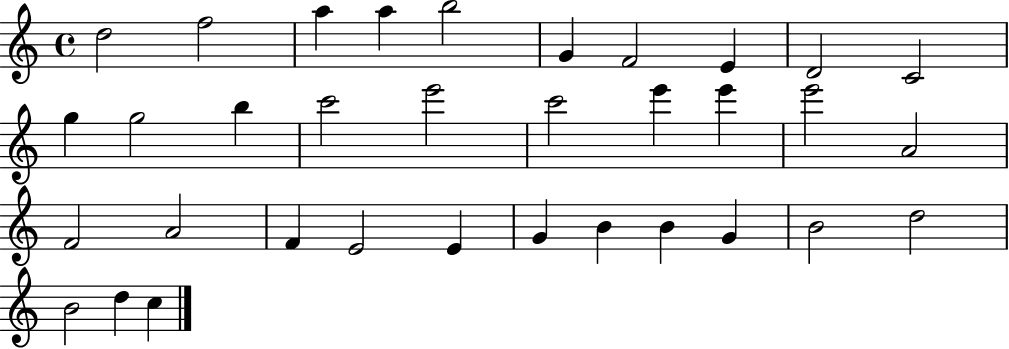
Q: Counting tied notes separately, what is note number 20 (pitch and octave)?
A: A4